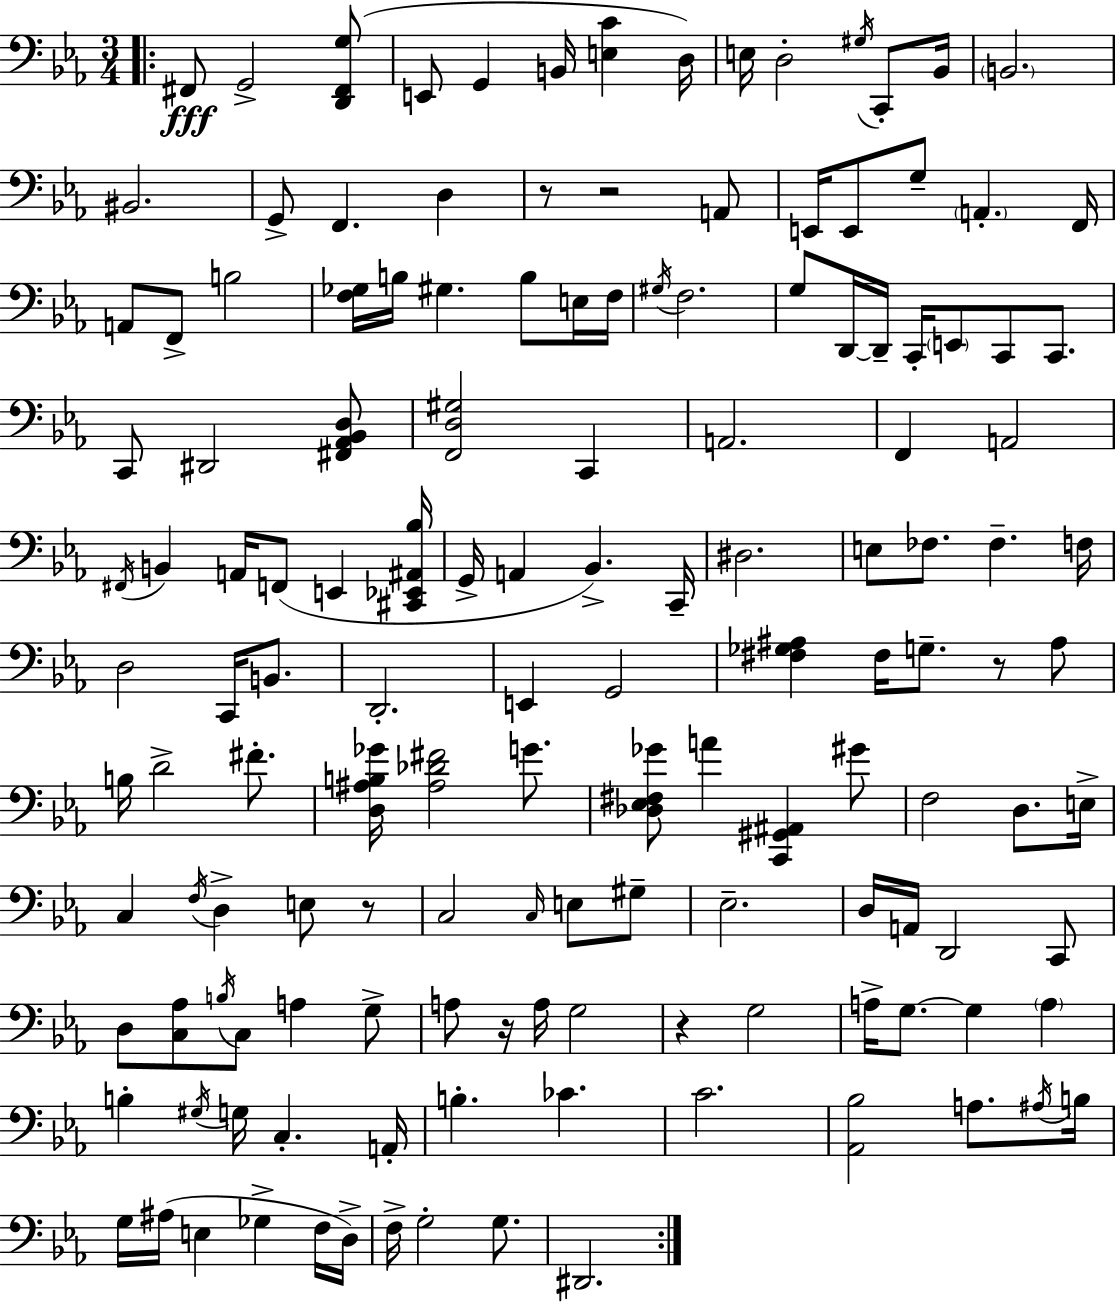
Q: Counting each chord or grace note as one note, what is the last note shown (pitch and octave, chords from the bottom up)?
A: D#2